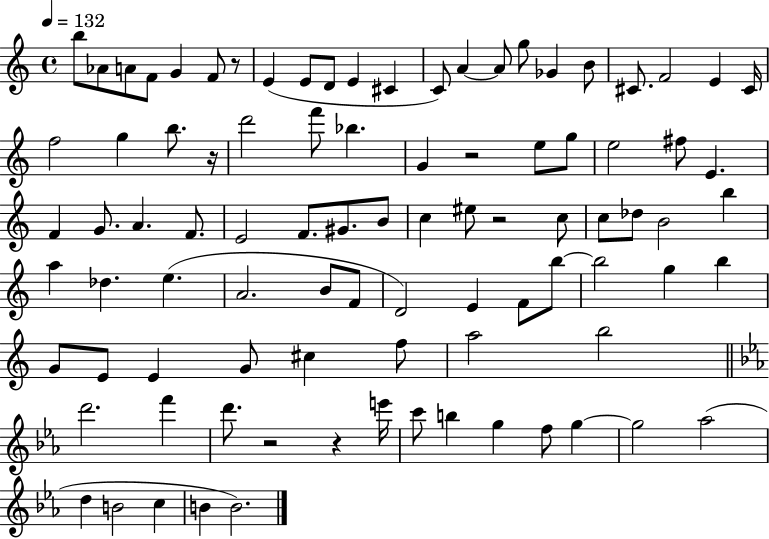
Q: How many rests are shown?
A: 6